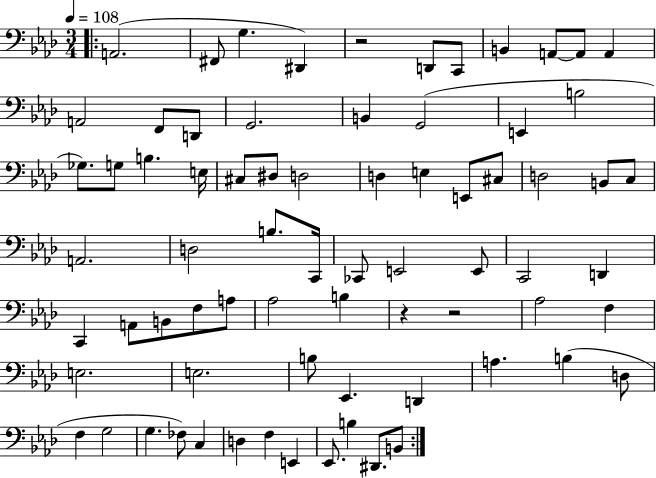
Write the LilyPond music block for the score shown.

{
  \clef bass
  \numericTimeSignature
  \time 3/4
  \key aes \major
  \tempo 4 = 108
  \repeat volta 2 { \bar ".|:" a,2.( | fis,8 g4. dis,4) | r2 d,8 c,8 | b,4 a,8~ a,8 a,4 | \break a,2 f,8 d,8 | g,2. | b,4 g,2( | e,4 b2 | \break ges8.) g8 b4. e16 | cis8 dis8 d2 | d4 e4 e,8 cis8 | d2 b,8 c8 | \break a,2. | d2 b8. c,16 | ces,8 e,2 e,8 | c,2 d,4 | \break c,4 a,8 b,8 f8 a8 | aes2 b4 | r4 r2 | aes2 f4 | \break e2. | e2. | b8 ees,4. d,4 | a4. b4( d8 | \break f4 g2 | g4. fes8) c4 | d4 f4 e,4 | ees,8. b4 dis,8. b,8 | \break }
}